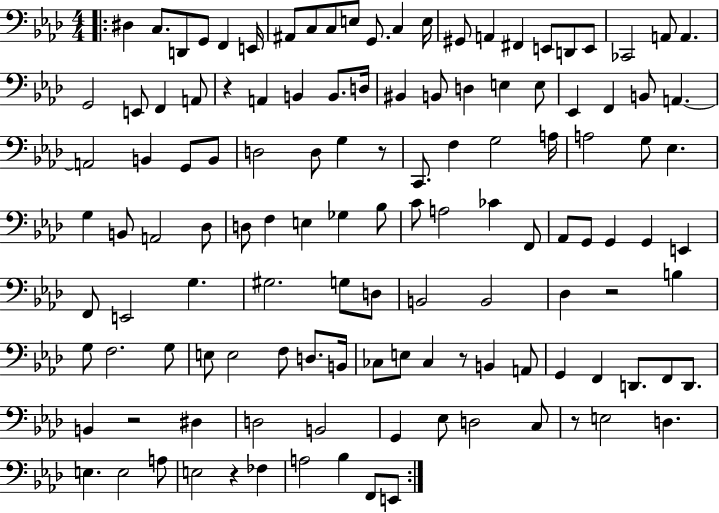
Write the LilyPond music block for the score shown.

{
  \clef bass
  \numericTimeSignature
  \time 4/4
  \key aes \major
  \repeat volta 2 { \bar ".|:" dis4 c8. d,8 g,8 f,4 e,16 | ais,8 c8 c8 e8 g,8. c4 e16 | gis,8 a,4 fis,4 e,8 d,8 e,8 | ces,2 a,8 a,4. | \break g,2 e,8 f,4 a,8 | r4 a,4 b,4 b,8. d16 | bis,4 b,8 d4 e4 e8 | ees,4 f,4 b,8 a,4.~ | \break a,2 b,4 g,8 b,8 | d2 d8 g4 r8 | c,8. f4 g2 a16 | a2 g8 ees4. | \break g4 b,8 a,2 des8 | d8 f4 e4 ges4 bes8 | c'8 a2 ces'4 f,8 | aes,8 g,8 g,4 g,4 e,4 | \break f,8 e,2 g4. | gis2. g8 d8 | b,2 b,2 | des4 r2 b4 | \break g8 f2. g8 | e8 e2 f8 d8. b,16 | ces8 e8 ces4 r8 b,4 a,8 | g,4 f,4 d,8. f,8 d,8. | \break b,4 r2 dis4 | d2 b,2 | g,4 ees8 d2 c8 | r8 e2 d4. | \break e4. e2 a8 | e2 r4 fes4 | a2 bes4 f,8 e,8 | }
}